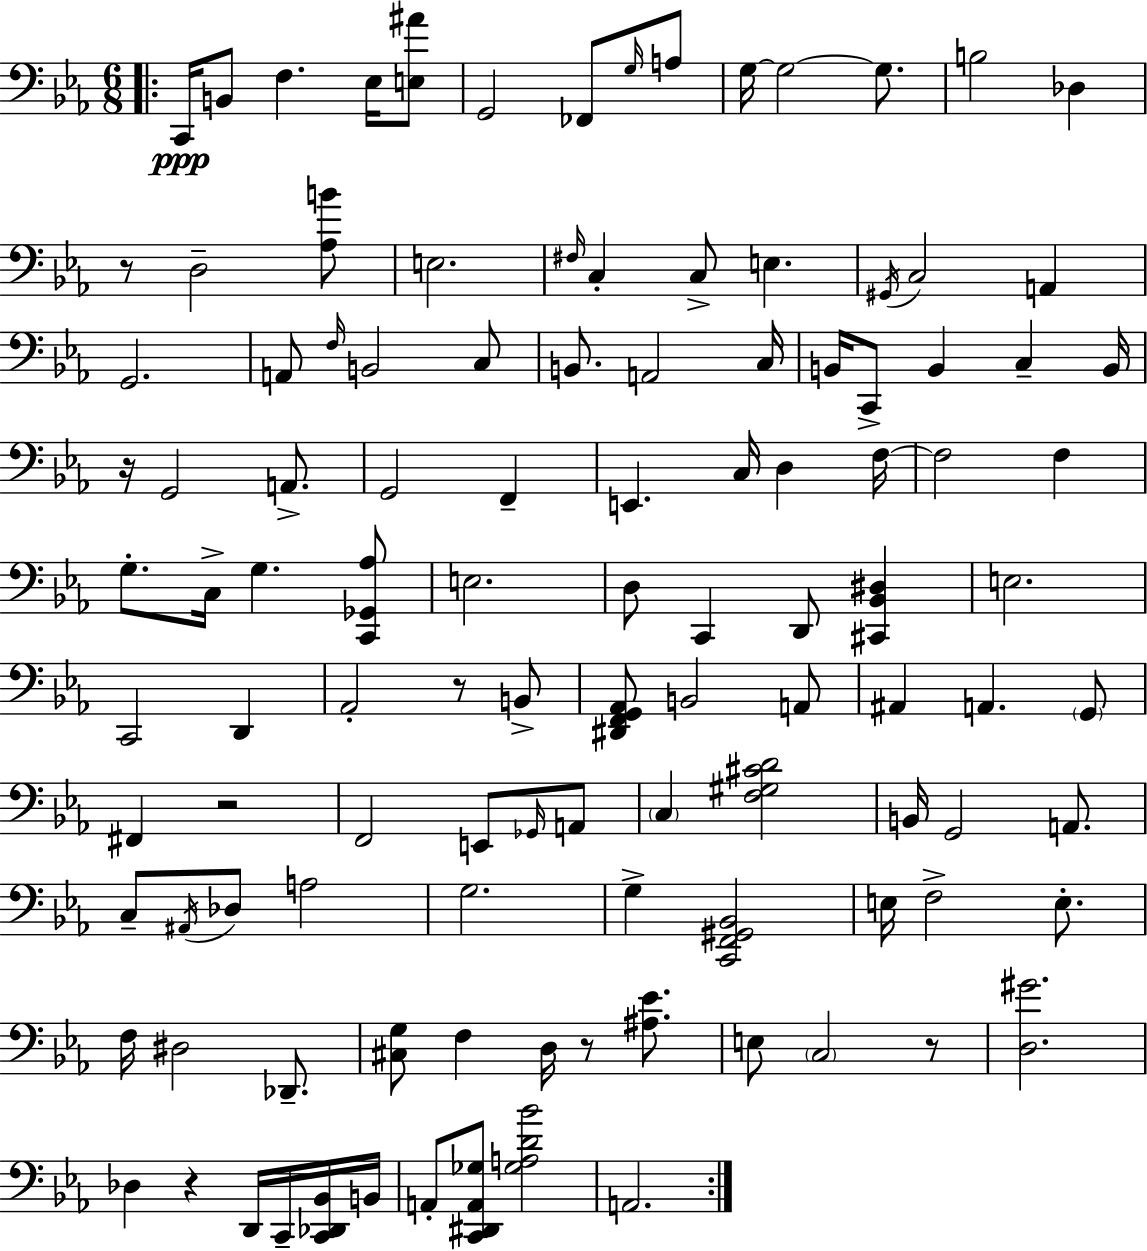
{
  \clef bass
  \numericTimeSignature
  \time 6/8
  \key ees \major
  \repeat volta 2 { \bar ".|:" c,16\ppp b,8 f4. ees16 <e ais'>8 | g,2 fes,8 \grace { g16 } a8 | g16~ g2~ g8. | b2 des4 | \break r8 d2-- <aes b'>8 | e2. | \grace { fis16 } c4-. c8-> e4. | \acciaccatura { gis,16 } c2 a,4 | \break g,2. | a,8 \grace { f16 } b,2 c8 | b,8. a,2 c16 | b,16 c,8-> b,4 c4-- b,16 | \break r16 g,2 a,8.-> | g,2 f,4-- | e,4. c16 d4 f16~ | f2 f4 | \break g8.-. c16-> g4. <c, ges, aes>8 | e2. | d8 c,4 d,8 <cis, bes, dis>4 | e2. | \break c,2 d,4 | aes,2-. r8 b,8-> | <dis, f, g, aes,>8 b,2 a,8 | ais,4 a,4. \parenthesize g,8 | \break fis,4 r2 | f,2 e,8 \grace { ges,16 } a,8 | \parenthesize c4 <f gis cis' d'>2 | b,16 g,2 a,8. | \break c8-- \acciaccatura { ais,16 } des8 a2 | g2. | g4-> <c, f, gis, bes,>2 | e16 f2-> e8.-. | \break f16 dis2 des,8.-- | <cis g>8 f4 d16 r8 <ais ees'>8. | e8 \parenthesize c2 r8 | <d gis'>2. | \break des4 r4 d,16 c,16-- <c, des, bes,>16 b,16 | a,8-. <c, dis, a, ges>8 <ges a d' bes'>2 | a,2. | }
}